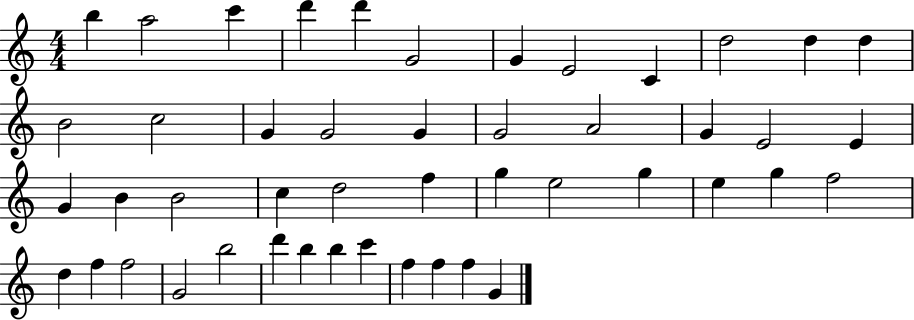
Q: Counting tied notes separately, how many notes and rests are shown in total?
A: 47